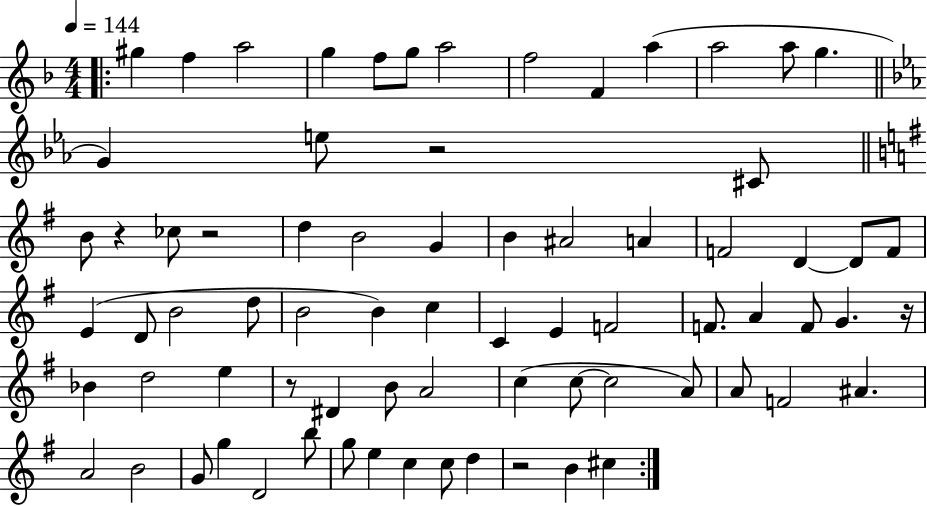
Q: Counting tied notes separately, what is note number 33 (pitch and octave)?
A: B4